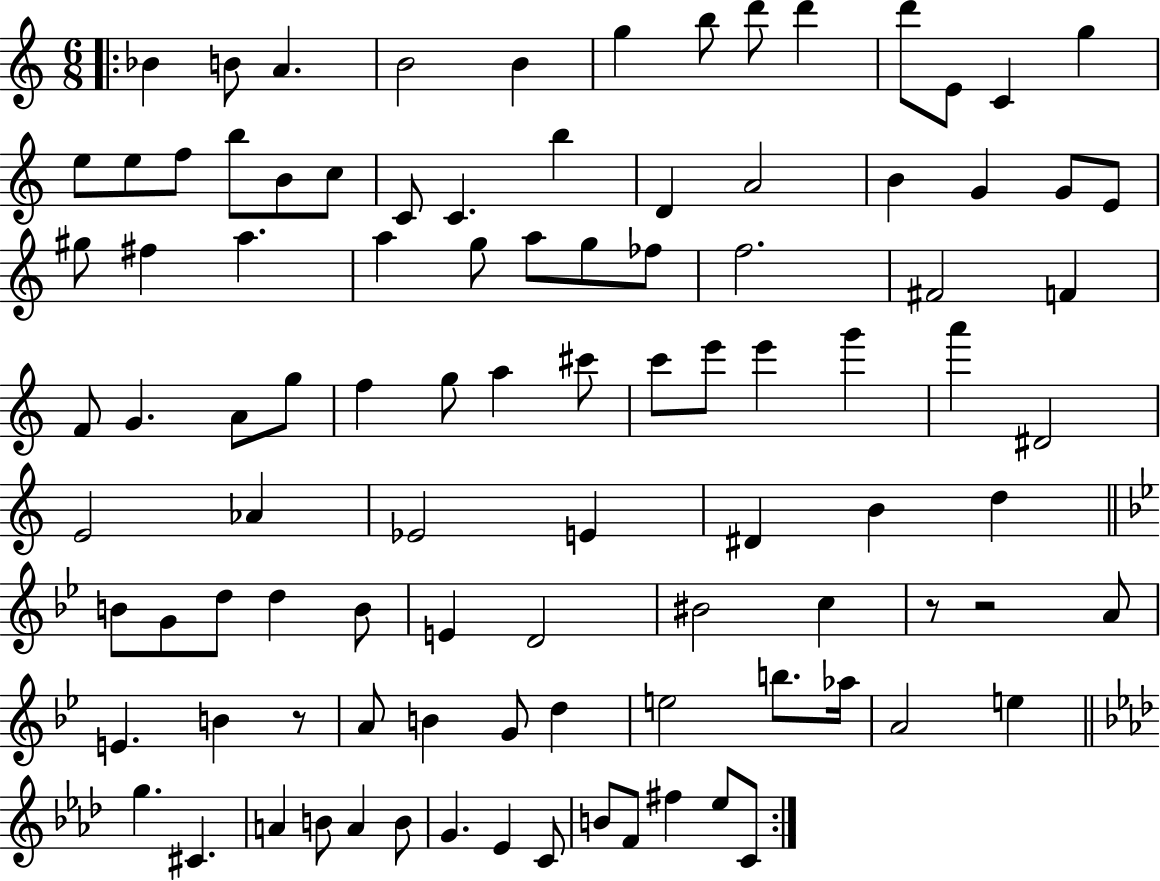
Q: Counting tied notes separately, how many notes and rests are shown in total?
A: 98